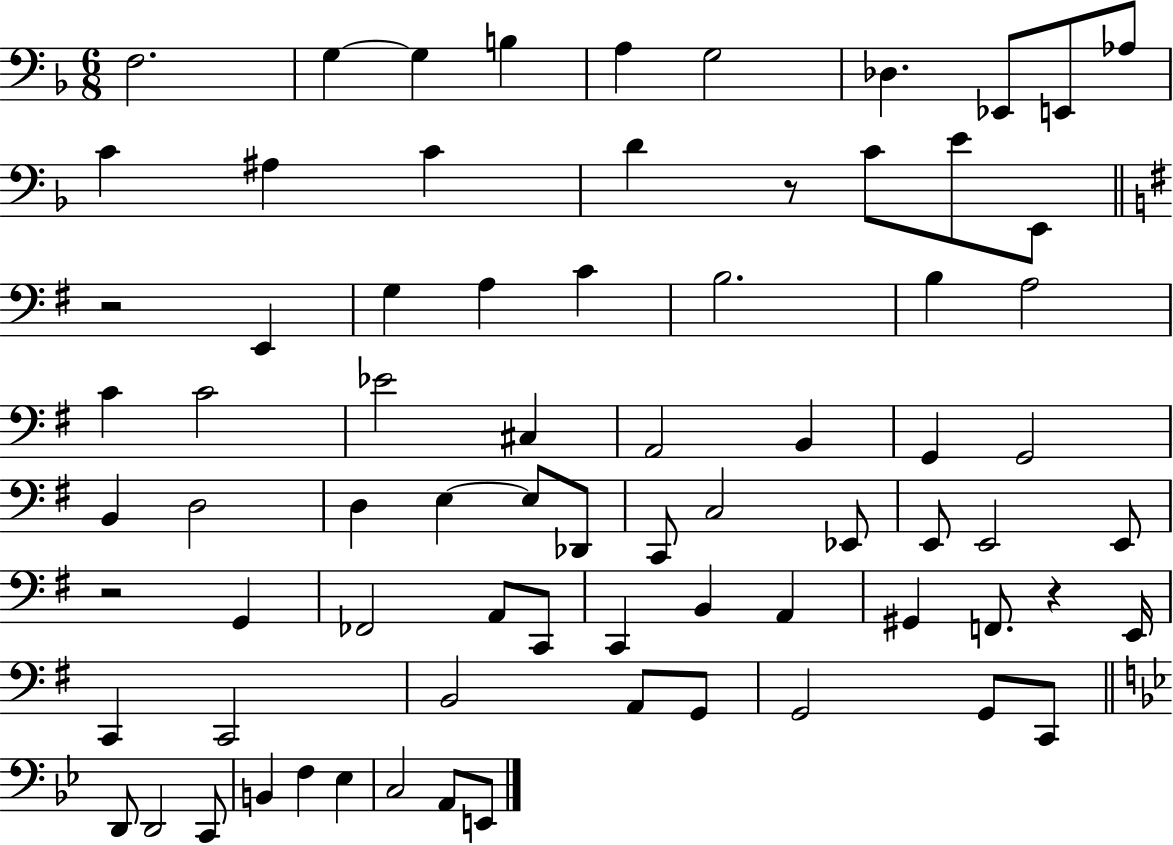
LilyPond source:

{
  \clef bass
  \numericTimeSignature
  \time 6/8
  \key f \major
  f2. | g4~ g4 b4 | a4 g2 | des4. ees,8 e,8 aes8 | \break c'4 ais4 c'4 | d'4 r8 c'8 e'8 e,8 | \bar "||" \break \key g \major r2 e,4 | g4 a4 c'4 | b2. | b4 a2 | \break c'4 c'2 | ees'2 cis4 | a,2 b,4 | g,4 g,2 | \break b,4 d2 | d4 e4~ e8 des,8 | c,8 c2 ees,8 | e,8 e,2 e,8 | \break r2 g,4 | fes,2 a,8 c,8 | c,4 b,4 a,4 | gis,4 f,8. r4 e,16 | \break c,4 c,2 | b,2 a,8 g,8 | g,2 g,8 c,8 | \bar "||" \break \key g \minor d,8 d,2 c,8 | b,4 f4 ees4 | c2 a,8 e,8 | \bar "|."
}